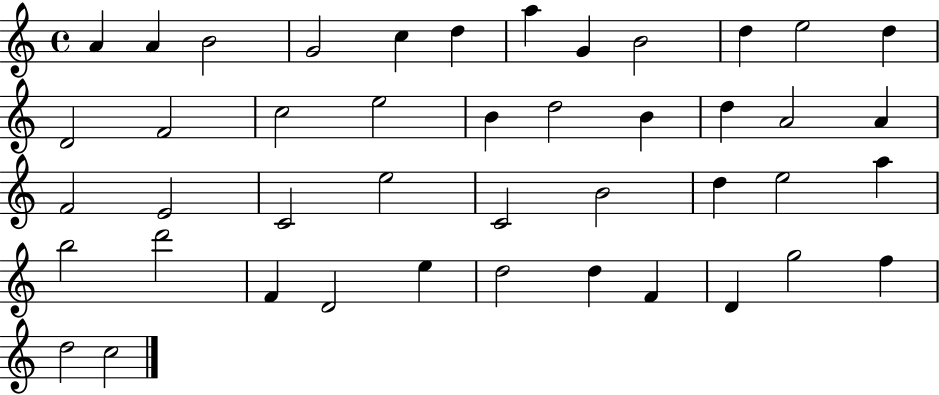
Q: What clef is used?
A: treble